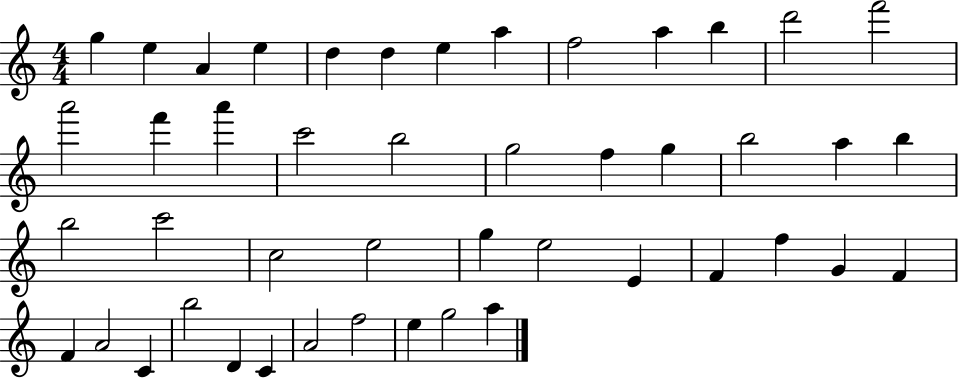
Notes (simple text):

G5/q E5/q A4/q E5/q D5/q D5/q E5/q A5/q F5/h A5/q B5/q D6/h F6/h A6/h F6/q A6/q C6/h B5/h G5/h F5/q G5/q B5/h A5/q B5/q B5/h C6/h C5/h E5/h G5/q E5/h E4/q F4/q F5/q G4/q F4/q F4/q A4/h C4/q B5/h D4/q C4/q A4/h F5/h E5/q G5/h A5/q